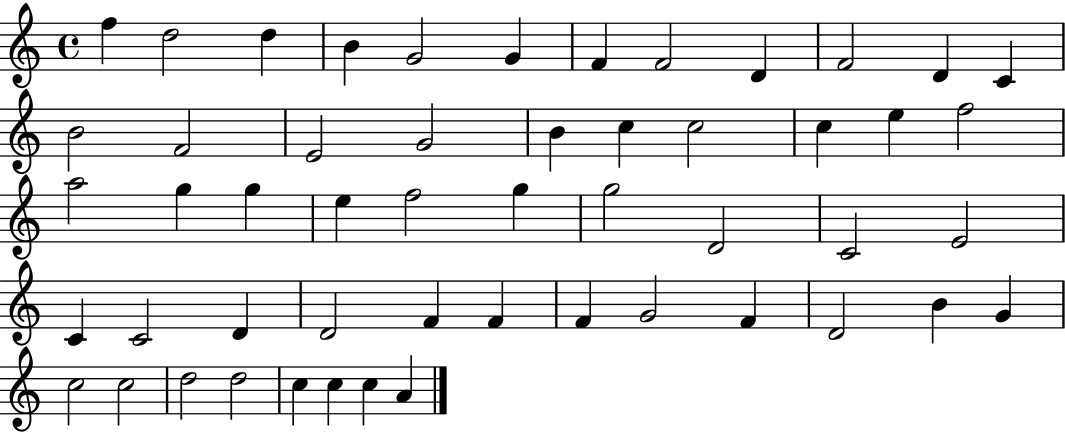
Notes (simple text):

F5/q D5/h D5/q B4/q G4/h G4/q F4/q F4/h D4/q F4/h D4/q C4/q B4/h F4/h E4/h G4/h B4/q C5/q C5/h C5/q E5/q F5/h A5/h G5/q G5/q E5/q F5/h G5/q G5/h D4/h C4/h E4/h C4/q C4/h D4/q D4/h F4/q F4/q F4/q G4/h F4/q D4/h B4/q G4/q C5/h C5/h D5/h D5/h C5/q C5/q C5/q A4/q